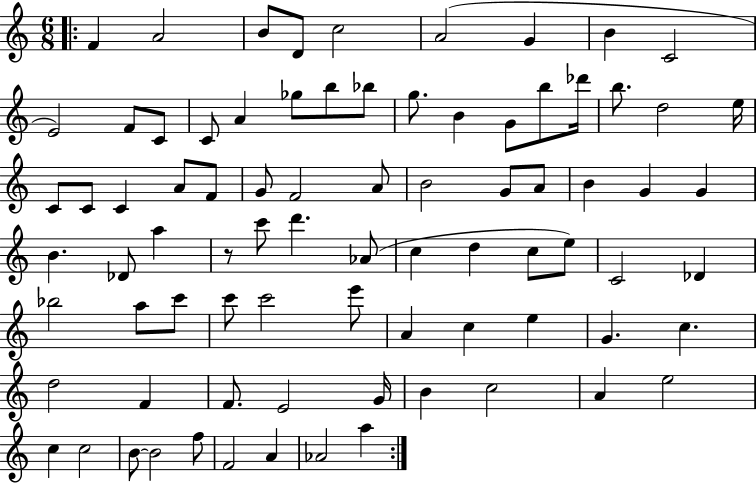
{
  \clef treble
  \numericTimeSignature
  \time 6/8
  \key c \major
  \repeat volta 2 { \bar ".|:" f'4 a'2 | b'8 d'8 c''2 | a'2( g'4 | b'4 c'2 | \break e'2) f'8 c'8 | c'8 a'4 ges''8 b''8 bes''8 | g''8. b'4 g'8 b''8 des'''16 | b''8. d''2 e''16 | \break c'8 c'8 c'4 a'8 f'8 | g'8 f'2 a'8 | b'2 g'8 a'8 | b'4 g'4 g'4 | \break b'4. des'8 a''4 | r8 c'''8 d'''4. aes'8( | c''4 d''4 c''8 e''8) | c'2 des'4 | \break bes''2 a''8 c'''8 | c'''8 c'''2 e'''8 | a'4 c''4 e''4 | g'4. c''4. | \break d''2 f'4 | f'8. e'2 g'16 | b'4 c''2 | a'4 e''2 | \break c''4 c''2 | b'8~ b'2 f''8 | f'2 a'4 | aes'2 a''4 | \break }
}